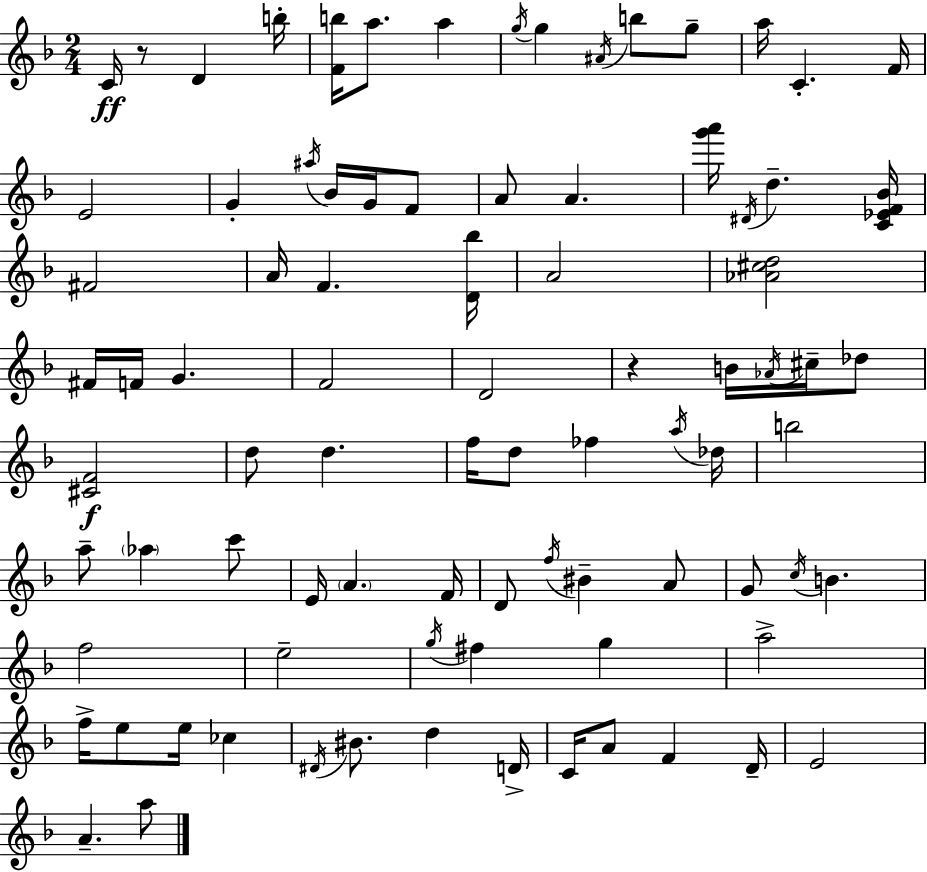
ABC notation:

X:1
T:
M:2/4
L:1/8
K:Dm
!ff!C/2 z D2 .=b/2 | [F=b]/2 a3/2 a2 | {/g/2} g2 {/^A/2} =b !tenuto!g | a/2 .C3 F/2 |
E4 | .G2 {/^a/2} B/2 G/2 F | A A3 | [g'a']/2 {/^D/2} !tenuto!=d3 [C_EFB]/2 |
^F4 | A/2 F3 [Db]/2 | A4 | [_A^cd]4 |
^F/2 =F/2 G3 | F4 | D4 | z2 =B/2 {/_A/2} !tenuto!^c/2 _d |
!f![^CF]4 | d d3 | f/2 d _f2 {/a/2} _d/2 | =b4 |
!tenuto!a _a2 c' | E/2 A3 F/2 | D {/f/2} !tenuto!^B2 A | G {/c/2} =B3 |
f4 | !tenuto!e4 | {/g/2} ^f2 g2 | !accent!a4 |
!accent!f/2 e e/2 _c2 | {/^D/2} ^B3/2 =d2 !accent!=D/2 | C/2 A F2 !tenuto!D/2 | E4 |
!tenuto!A3 a |]